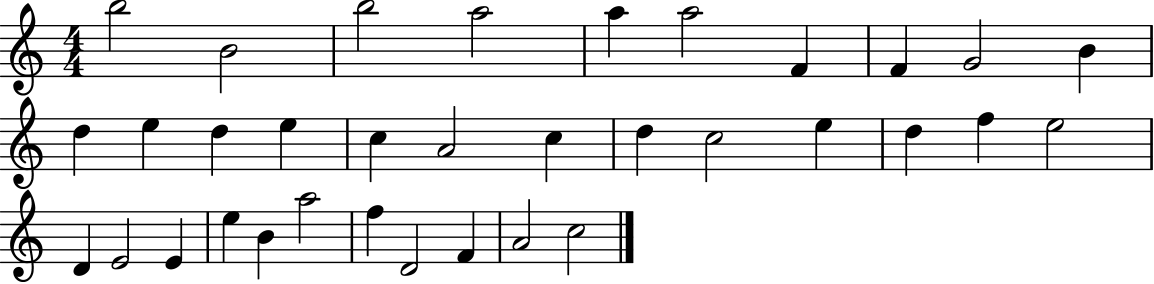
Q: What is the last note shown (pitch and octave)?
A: C5